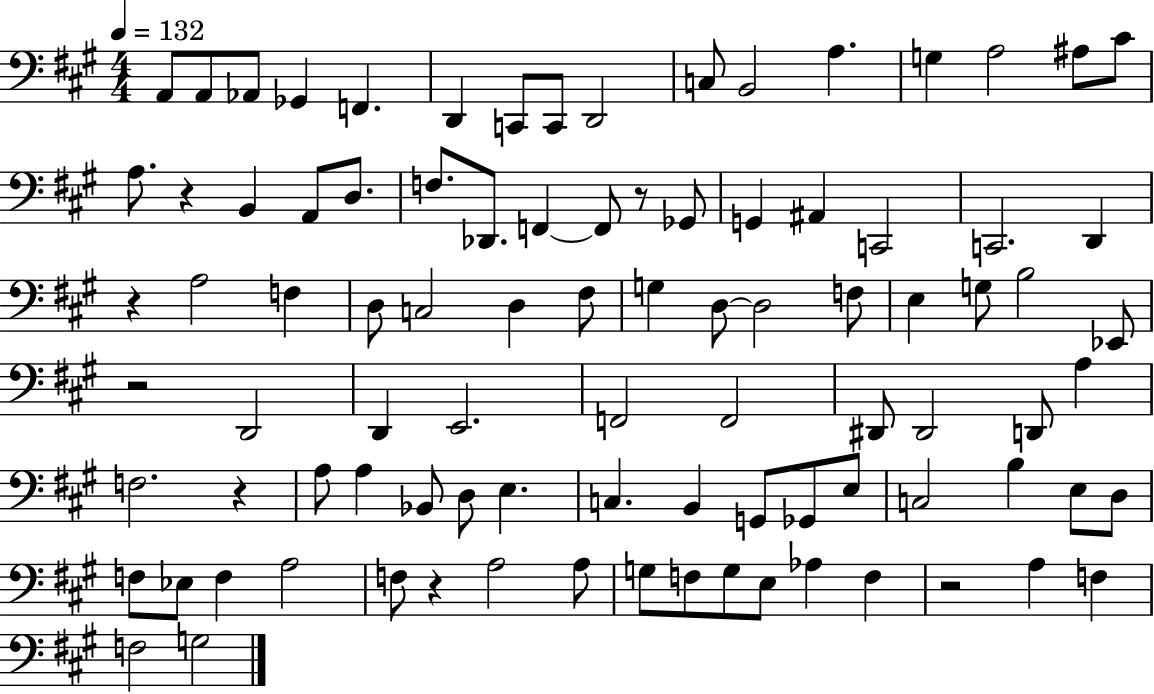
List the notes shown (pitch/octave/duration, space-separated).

A2/e A2/e Ab2/e Gb2/q F2/q. D2/q C2/e C2/e D2/h C3/e B2/h A3/q. G3/q A3/h A#3/e C#4/e A3/e. R/q B2/q A2/e D3/e. F3/e. Db2/e. F2/q F2/e R/e Gb2/e G2/q A#2/q C2/h C2/h. D2/q R/q A3/h F3/q D3/e C3/h D3/q F#3/e G3/q D3/e D3/h F3/e E3/q G3/e B3/h Eb2/e R/h D2/h D2/q E2/h. F2/h F2/h D#2/e D#2/h D2/e A3/q F3/h. R/q A3/e A3/q Bb2/e D3/e E3/q. C3/q. B2/q G2/e Gb2/e E3/e C3/h B3/q E3/e D3/e F3/e Eb3/e F3/q A3/h F3/e R/q A3/h A3/e G3/e F3/e G3/e E3/e Ab3/q F3/q R/h A3/q F3/q F3/h G3/h